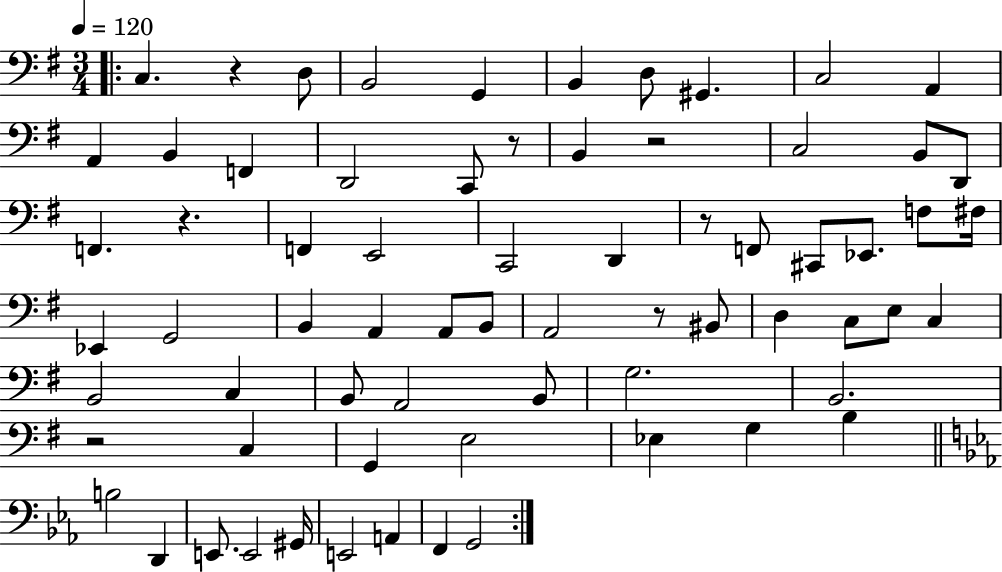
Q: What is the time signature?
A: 3/4